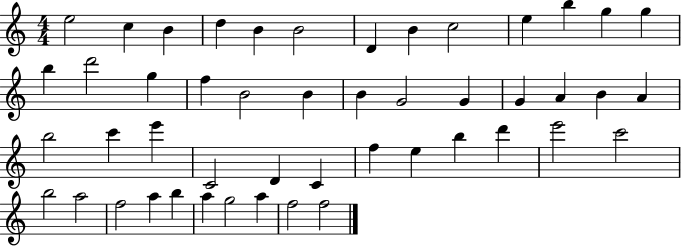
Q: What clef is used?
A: treble